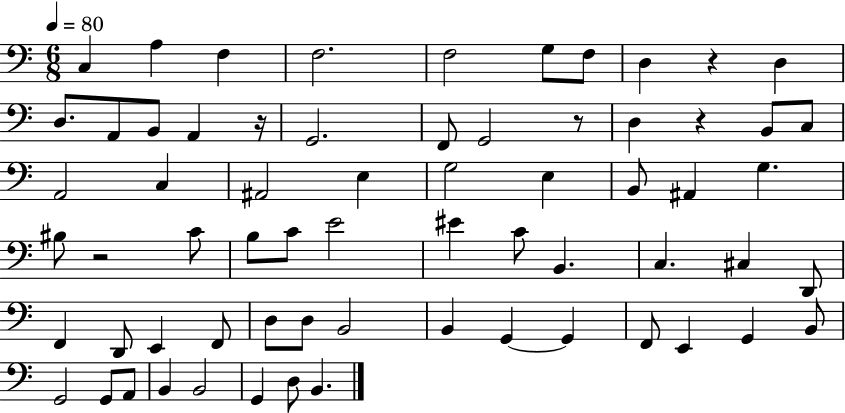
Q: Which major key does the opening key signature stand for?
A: C major